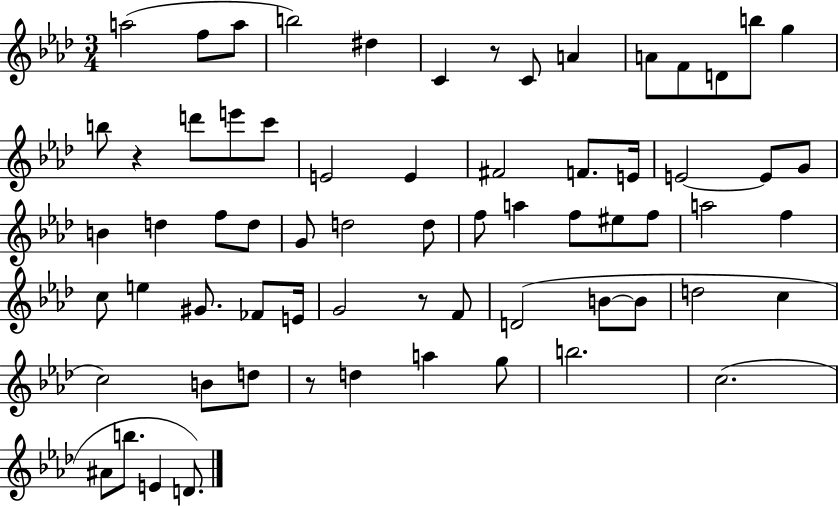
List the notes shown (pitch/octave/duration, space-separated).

A5/h F5/e A5/e B5/h D#5/q C4/q R/e C4/e A4/q A4/e F4/e D4/e B5/e G5/q B5/e R/q D6/e E6/e C6/e E4/h E4/q F#4/h F4/e. E4/s E4/h E4/e G4/e B4/q D5/q F5/e D5/e G4/e D5/h D5/e F5/e A5/q F5/e E#5/e F5/e A5/h F5/q C5/e E5/q G#4/e. Fb4/e E4/s G4/h R/e F4/e D4/h B4/e B4/e D5/h C5/q C5/h B4/e D5/e R/e D5/q A5/q G5/e B5/h. C5/h. A#4/e B5/e. E4/q D4/e.